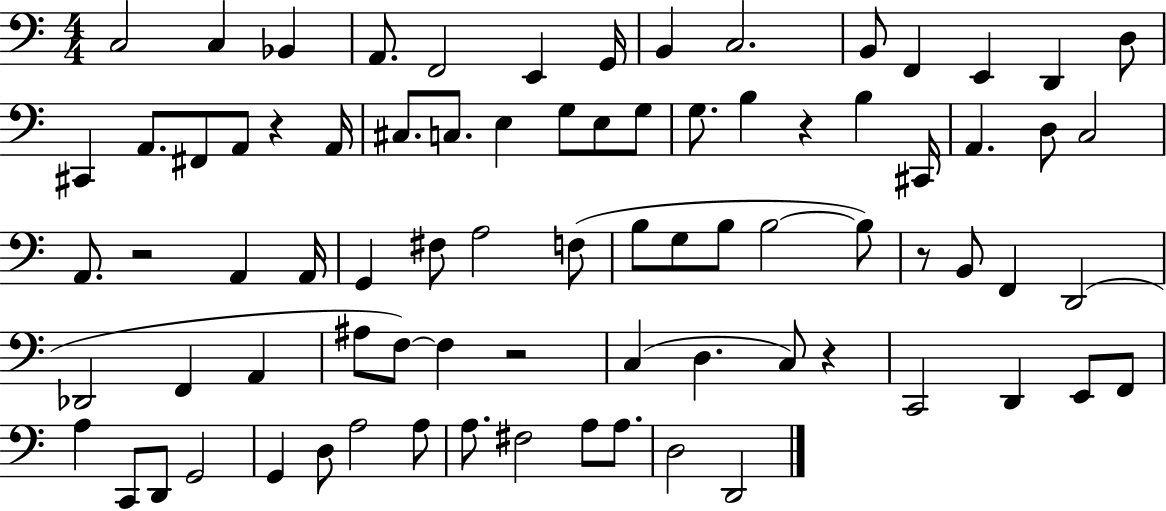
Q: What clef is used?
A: bass